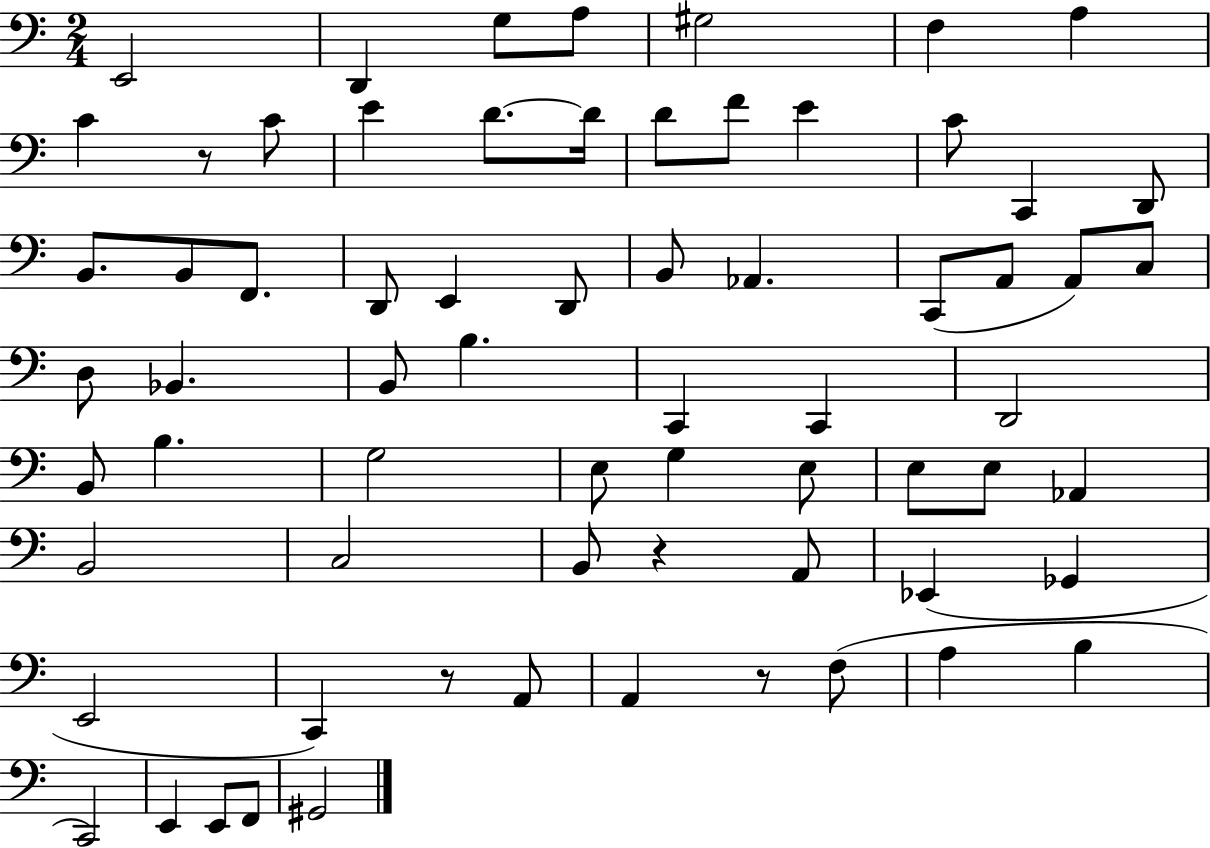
E2/h D2/q G3/e A3/e G#3/h F3/q A3/q C4/q R/e C4/e E4/q D4/e. D4/s D4/e F4/e E4/q C4/e C2/q D2/e B2/e. B2/e F2/e. D2/e E2/q D2/e B2/e Ab2/q. C2/e A2/e A2/e C3/e D3/e Bb2/q. B2/e B3/q. C2/q C2/q D2/h B2/e B3/q. G3/h E3/e G3/q E3/e E3/e E3/e Ab2/q B2/h C3/h B2/e R/q A2/e Eb2/q Gb2/q E2/h C2/q R/e A2/e A2/q R/e F3/e A3/q B3/q C2/h E2/q E2/e F2/e G#2/h